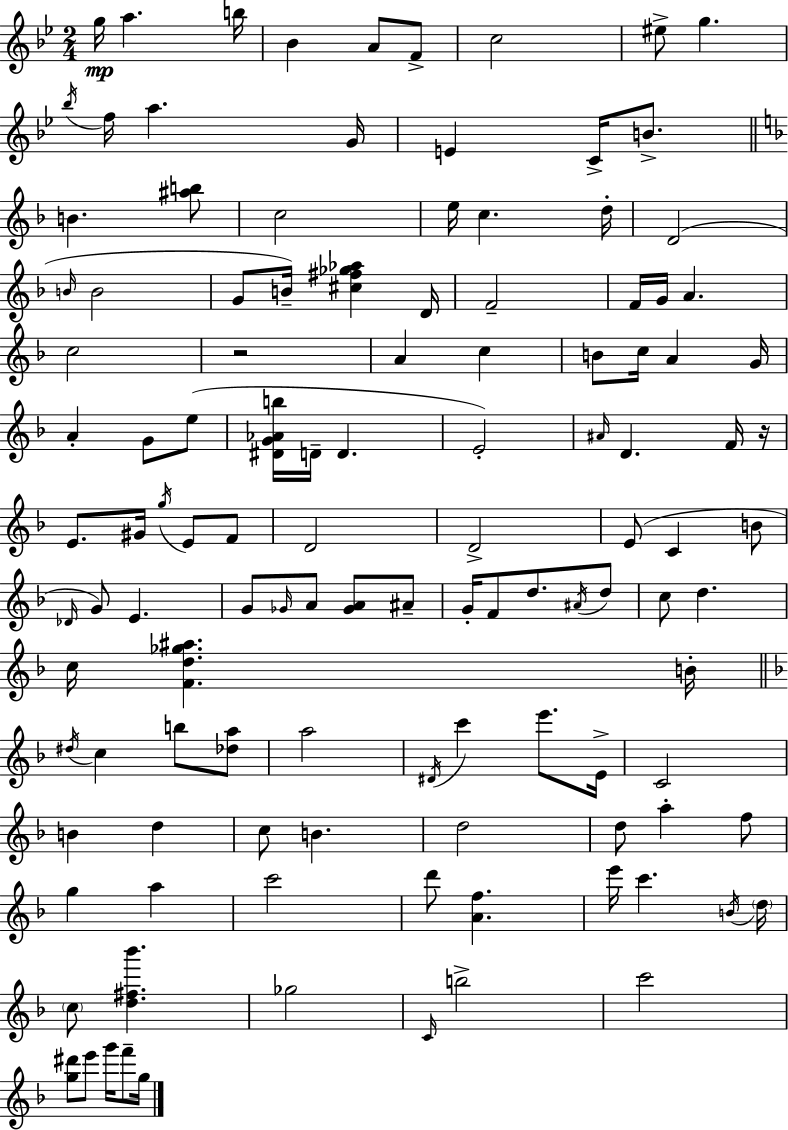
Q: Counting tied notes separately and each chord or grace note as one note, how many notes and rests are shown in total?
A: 118